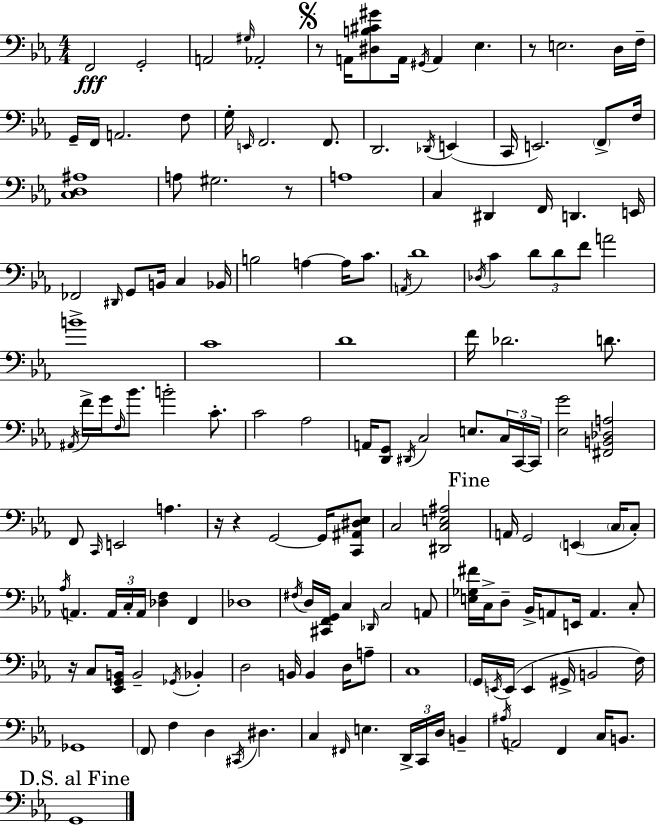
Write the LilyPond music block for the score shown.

{
  \clef bass
  \numericTimeSignature
  \time 4/4
  \key ees \major
  f,2\fff g,2-. | a,2 \grace { gis16 } aes,2-. | \mark \markup { \musicglyph "scripts.segno" } r8 a,16 <dis b cis' gis'>8 a,16 \acciaccatura { gis,16 } a,4 ees4. | r8 e2. d16 f16-- | \break g,16-- f,16 a,2. f8 | g16-. \grace { e,16 } f,2. f,8. | d,2. \acciaccatura { des,16 }( e,4 | c,16 e,2.) \parenthesize f,8-> f16 | \break <c d ais>1 | a8 gis2. r8 | a1 | c4 dis,4 f,16 d,4. e,16 | \break fes,2 \grace { dis,16 } g,8 b,16 c4 bes,16 | b2 a4~ a16 c'8. | \acciaccatura { a,16 } d'1 | \acciaccatura { des16 } c'4 \tuplet 3/2 { d'8 d'8 f'8 } a'2 | \break b'1-> | c'1 | d'1 | f'16 des'2. d'8. | \break \acciaccatura { ais,16 } f'16-> g'16 \grace { f16 } bes'8. b'2-. c'8.-. | c'2 aes2 | a,16 <d, g,>8 \acciaccatura { dis,16 } c2 e8. \tuplet 3/2 { c16 c,16~ c,16 } | <ees g'>2 <fis, b, des a>2 | \break f,8 \grace { c,16 } e,2 a4. | r16 r4 g,2~ g,16 <c, ais, dis ees>8 | c2 <dis, c e ais>2 | \once \override Score.RehearsalMark.break-visibility = #begin-of-line-invisible \once \override Score.RehearsalMark.self-alignment-X = #RIGHT \mark "Fine" a,16 g,2 \parenthesize e,4( \parenthesize c16 c8-.) | \break \acciaccatura { aes16 } a,4. \tuplet 3/2 { a,16 c16-. a,16 } <des f>4 f,4 | des1 | \acciaccatura { fis16 } d16 <cis, f, g,>16 c4 \grace { des,16 } c2 a,8 | <e ges fis'>16 c16-> d8-- bes,16-> a,8 e,16 a,4. c8-. | \break r16 c8 <ees, g, b,>16 b,2-- \acciaccatura { ges,16 } bes,4-. | d2 b,16 b,4 d16 a8-- | c1 | \parenthesize g,16 \acciaccatura { e,16 }( e,16 e,4 gis,16-> b,2 f16) | \break ges,1 | \parenthesize f,8 f4 d4 \acciaccatura { cis,16 } dis4. | c4 \grace { fis,16 } e4. \tuplet 3/2 { d,16-> c,16 d16 } b,4-- | \acciaccatura { ais16 } a,2 f,4 c16 b,8. | \break g,1 | \once \override Score.RehearsalMark.break-visibility = #begin-of-line-invisible \once \override Score.RehearsalMark.self-alignment-X = #RIGHT \mark "D.S. al Fine" \bar "|."
}